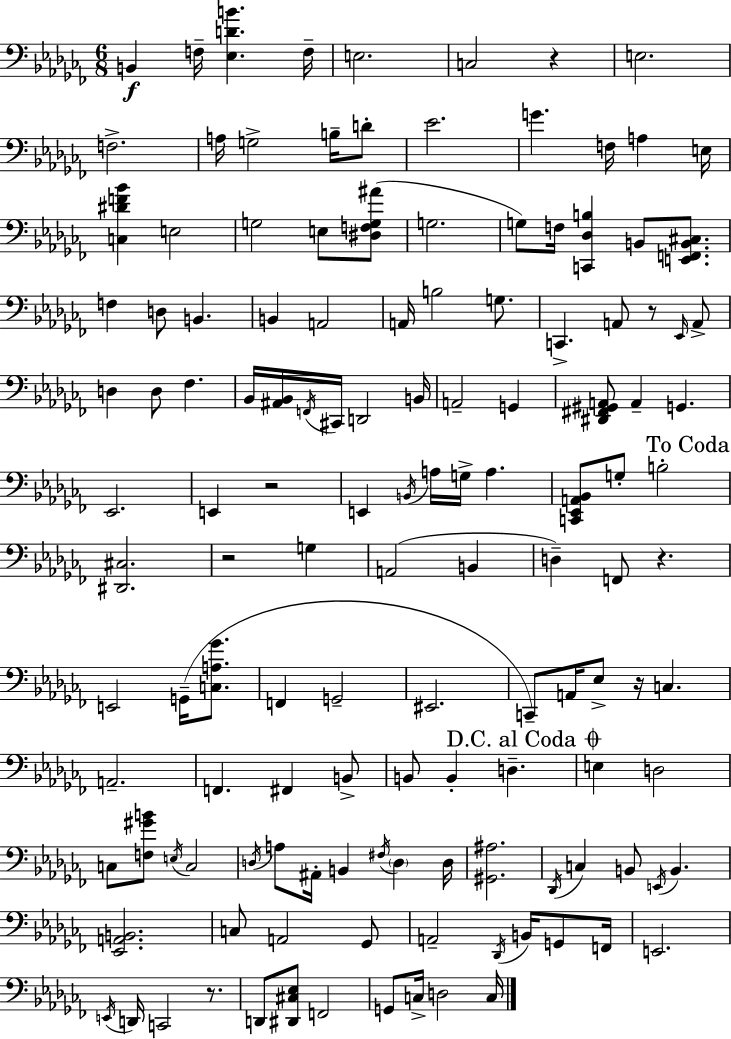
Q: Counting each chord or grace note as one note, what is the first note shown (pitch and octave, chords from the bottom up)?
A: B2